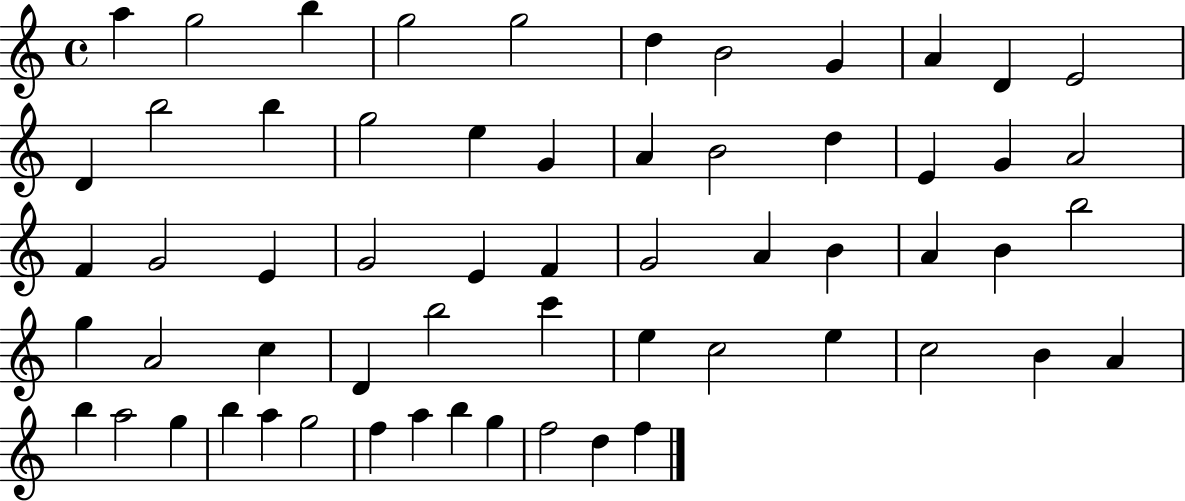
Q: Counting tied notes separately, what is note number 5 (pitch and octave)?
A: G5